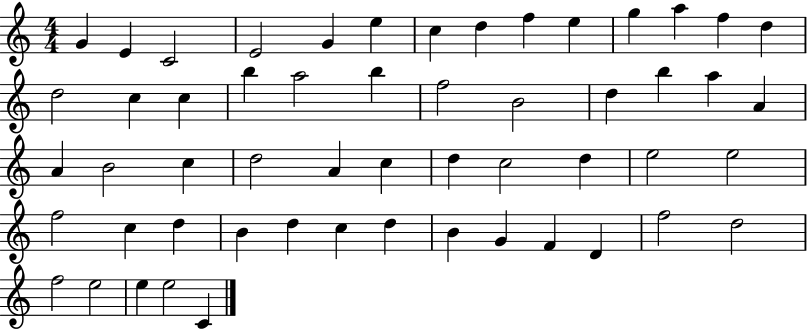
X:1
T:
M:4/4
L:1/8
K:C
G2 E2 C4 | E4 G2 e2 | c2 d2 f2 e2 | g2 a2 f2 d2 |
d4 c2 c2 | b2 a4 b2 | f4 B4 | d2 b2 a2 A2 |
A2 B4 c2 | d4 A2 c2 | d2 c4 d2 | e4 e4 |
f4 c2 d2 | B2 d2 c2 d2 | B2 G2 F2 D2 | f4 d4 |
f4 e4 | e2 e4 C2 |]